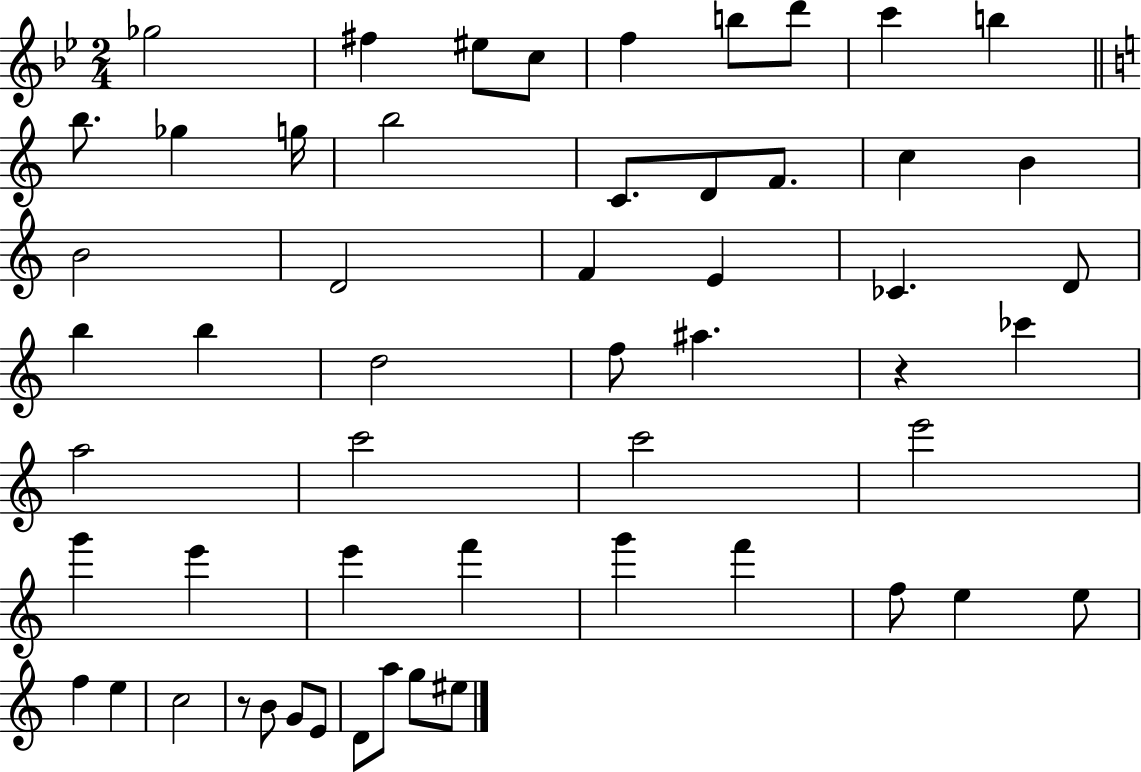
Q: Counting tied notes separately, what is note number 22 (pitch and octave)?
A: E4